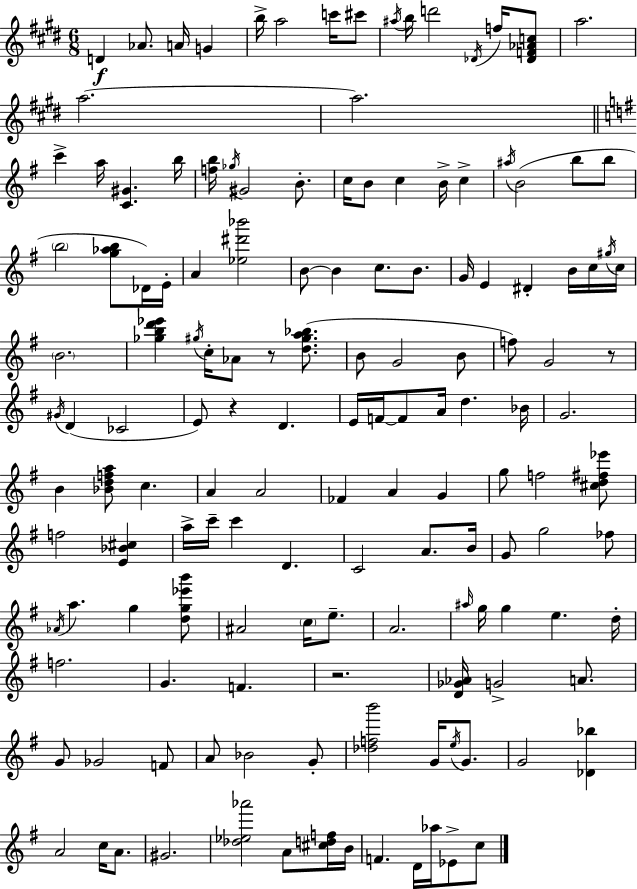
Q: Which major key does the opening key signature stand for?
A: E major